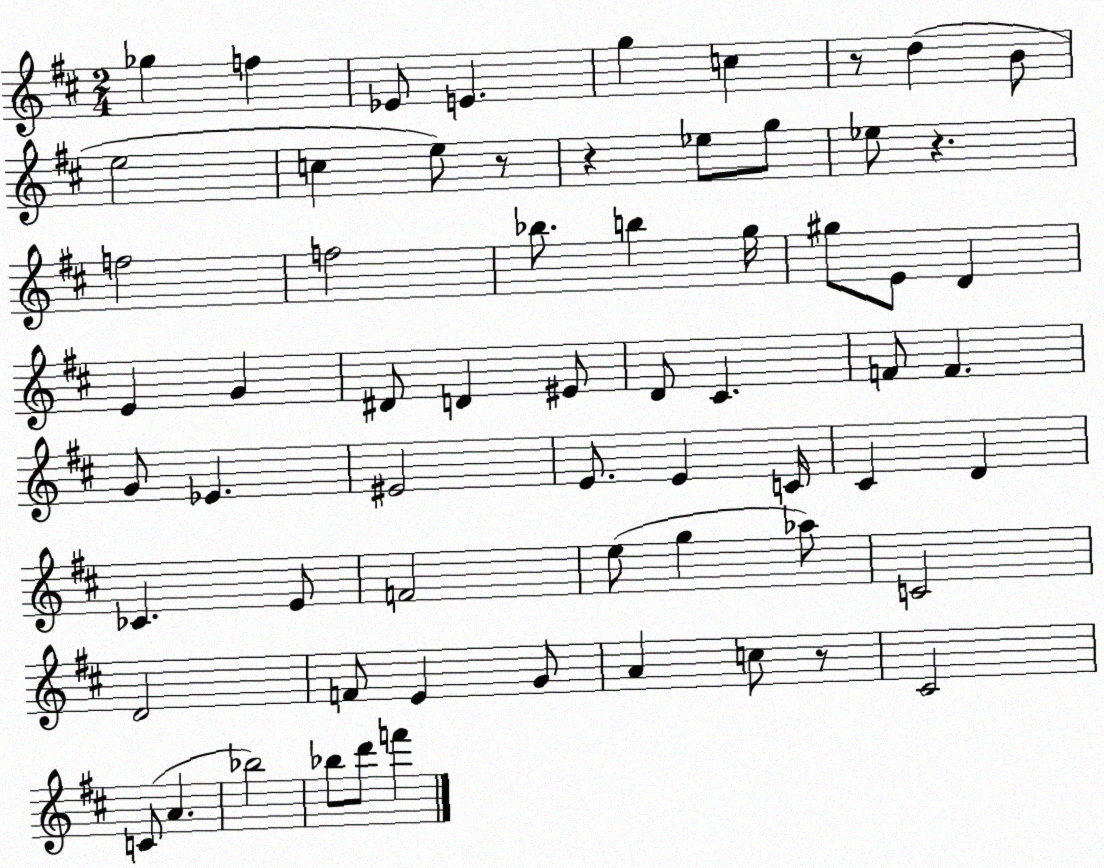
X:1
T:
M:2/4
L:1/8
K:D
_g2 =f2 | _E =E3 | g2 =c2 | z (d2 B |
e4 | =c2 e) z | z2 _e g | _e z3 |
=f4 | =f4 | _b3/2 =b2 g/2 | ^g E D2 |
E2 G2 | ^D =D2 ^E | D C3 | =F =F3 |
G _E3 | ^E4 | E3/2 E2 =C/2 | C2 D2 |
_C3 E | =F4 | (e g2 _a) | =C4 |
D4 | =F E2 G | A2 =c z | C4 |
(=C A3 | _b4) | _b d' =f'2 |]